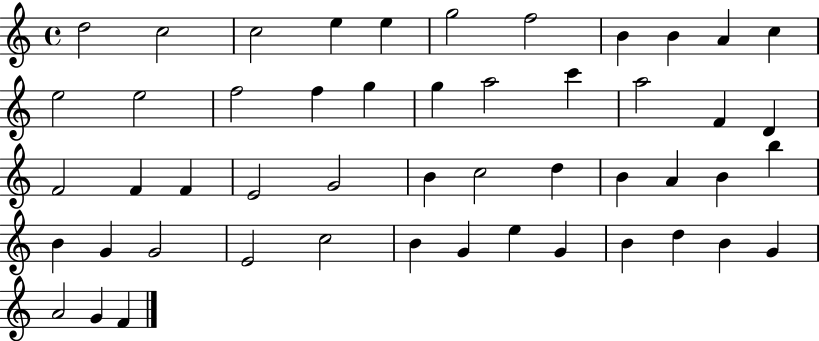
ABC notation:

X:1
T:
M:C
L:1/8
K:C
d4 c4 | c4 e2 e2 | g4 f4 | B2 B2 A2 c2 |
e4 e4 | f4 f2 g2 | g2 a4 c'2 | a4 F2 D2 |
F4 F2 F2 | E4 G4 | B2 c4 d2 | B2 A2 B2 b2 |
B2 G2 G4 | E4 c4 | B2 G2 e2 G2 | B2 d2 B2 G2 |
A4 G2 F2 |]